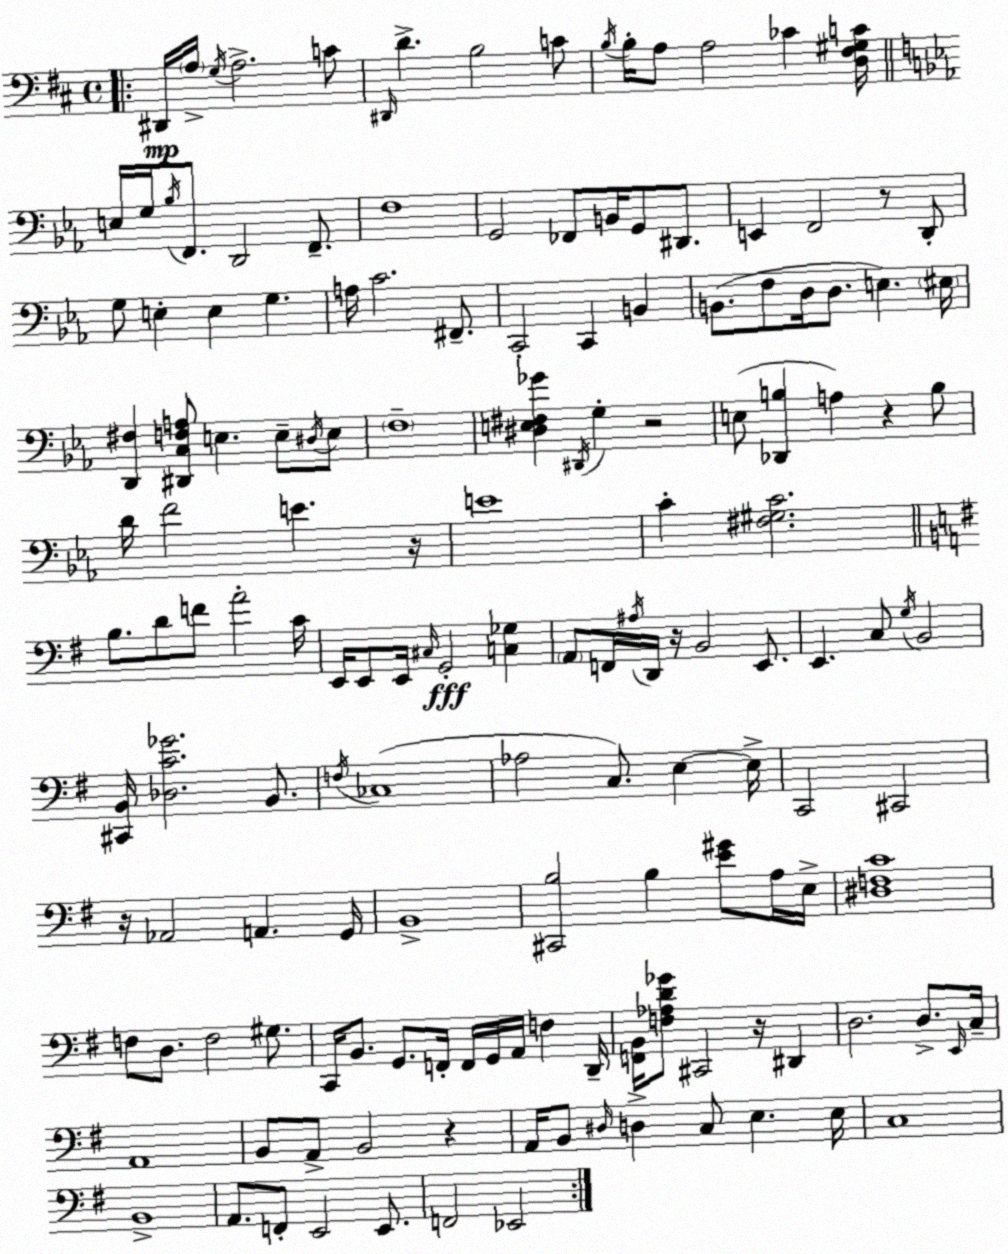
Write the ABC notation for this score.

X:1
T:
M:C
L:1/8
K:D clef=bass
|: !mp!^D,,/2 !accent!A,/2 {/G,/2} !accent!A,6 =C | {^D,,/2} !accent!=D3 B,4 =C | {/B,/2} .B,/2 A, A,4 _C2 [D,F,^G,=C]/2 ||
K:Eb clef=bass
=E,/2 G,/2 {/B,/2} F,,3/2 D,,4 !tenuto!F,,3/2 | F,8 | G,,4 _F,, =B,,/2 G,, ^D,,3/2 | =E,,2 F,,4 z .D,, |
G, .=E,2 =E,2 G,3 | =A,/2 C6 !tenuto!^F,,3/2 | .C,,4 C,,2 =B,,2 | (=B,,3/2 F, D,/2 D,3/2 =E,3) ^E,/2 |
[D,,^F,]2 [^D,,C,=F,=A,] =E,3 !tenuto!=E, {/^D,/2} =E, | !tenuto!F,8 | [^D,=E,^F,_G]2 {/^D,,/2} .=G,2 z4 | (=E, [_D,,=B,]2 =A,2) z2 =B, |
D/2 F4 =E3 z/2 | =E8 | .C2 [^F,^G,C]6 ||
K:G clef=bass
B,3/2 D =F .A4 C/2 | E,,/2 E,, E,,/2 {^C,/2} !fff!.G,,4 [=C,_G,]2 | A,, =F,,/2 {/^A,/2} D,,/2 z/2 B,,4 E,,3/2 | E,,3 C, {/G,/2} B,,4 |
[^C,,B,,]/2 [_D,=C_G]6 B,,3/2 | {/=F,/2} (_C,8 | _A,4 C,3/2) E,2- !accent!E,/2 | C,,4 ^C,,4 |
z/2 _A,,4 =A,,3 G,,/2 | !accent!B,,8 | [^C,,B,]4 B,2 [E^G] A,/2 !accent!E,/2 | [^D,=F,C]8 |
=F, D,3/2 =F,4 ^G,3/2 | C,,/2 B,,3/2 G,,3/2 .=F,,/2 =F,,/2 G,,/2 A,,/2 =F,2 !tenuto!D,,/2 | [=F,,B,,]/2 [=F,_A,D_G] ^C,,4 z/2 ^D,,2 | D,6 !accent!D,3/2 {E,,/2} !tenuto!C,/2 |
A,,8 | B,, !accent!A,, B,,4 z2 | A,,/2 B,, {^D,/2} !accent!=D,2 C, E,3 E,/2 | C,8 |
!accent!B,,8 | A,,3/2 .=F,, E,,4 E,,3/2 | =F,,4 _E,,4 :|